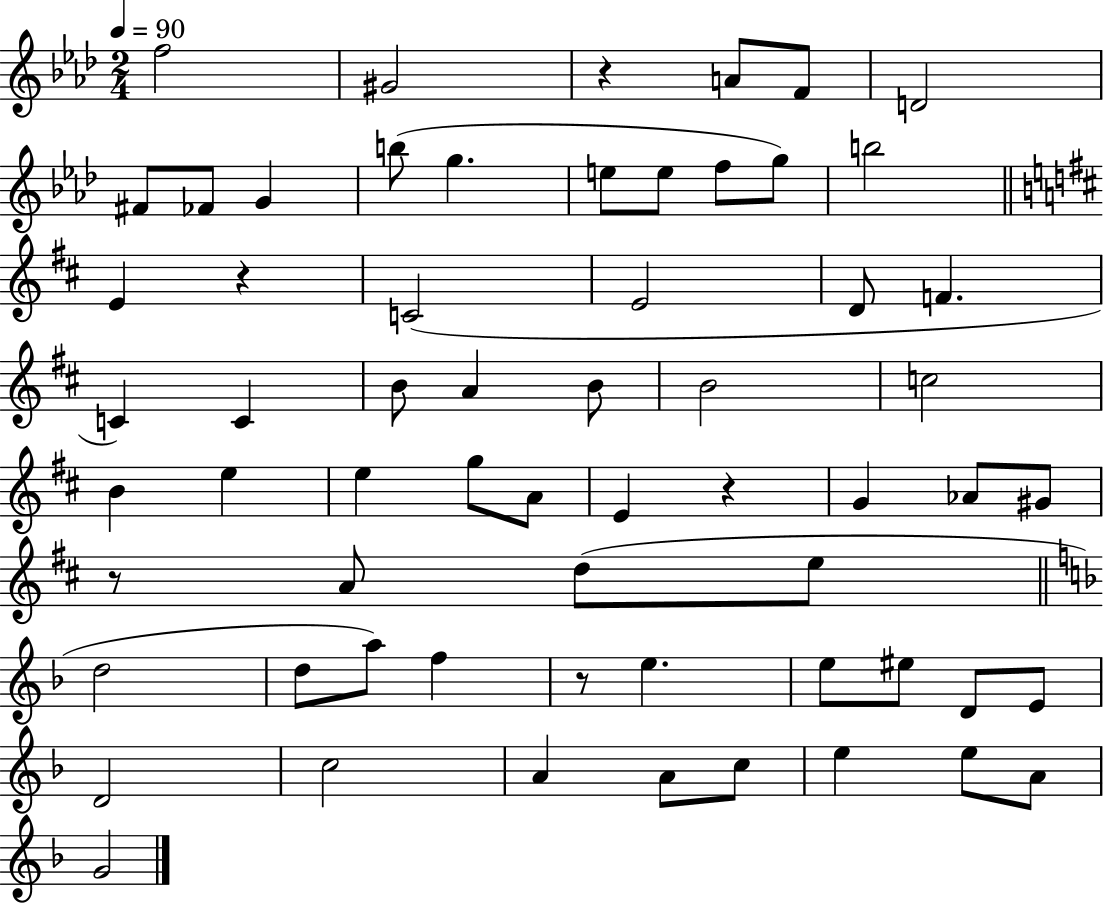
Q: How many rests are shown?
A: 5